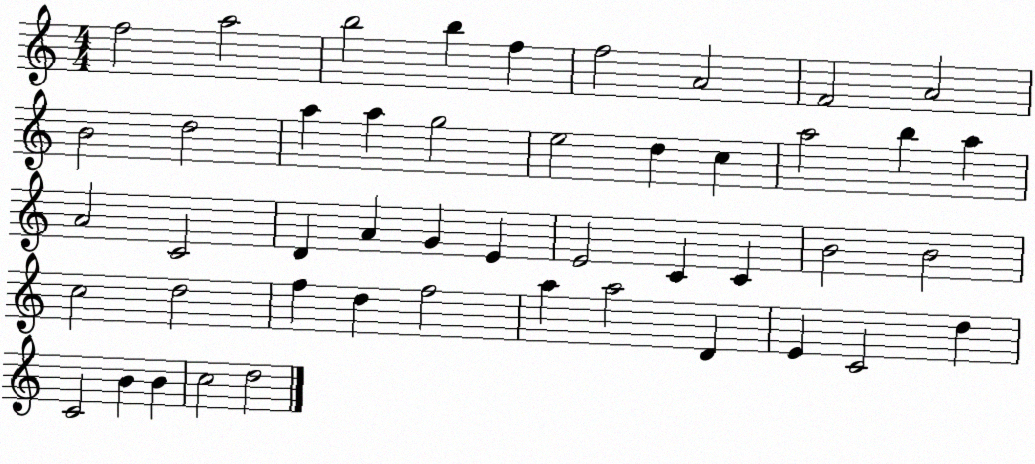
X:1
T:
M:4/4
L:1/8
K:C
f4 a4 | b4 b2 f2 | f4 A4 | F4 A4 |
B4 d4 | a2 a2 g4 | e4 d2 c2 | a4 b2 a2 |
A4 C4 | D2 A2 G2 E2 | E4 C2 C2 | B4 B4 |
c4 d4 | f2 d2 f4 | a2 a4 D2 | E2 C4 d2 |
C4 B2 B2 | c4 d4 |]